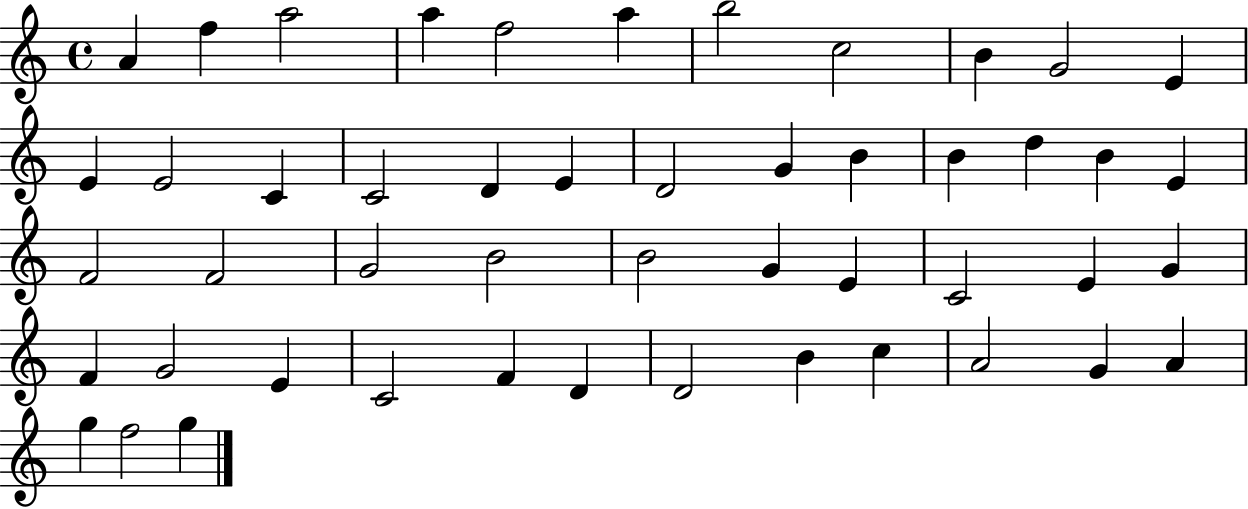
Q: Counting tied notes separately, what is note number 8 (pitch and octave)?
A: C5